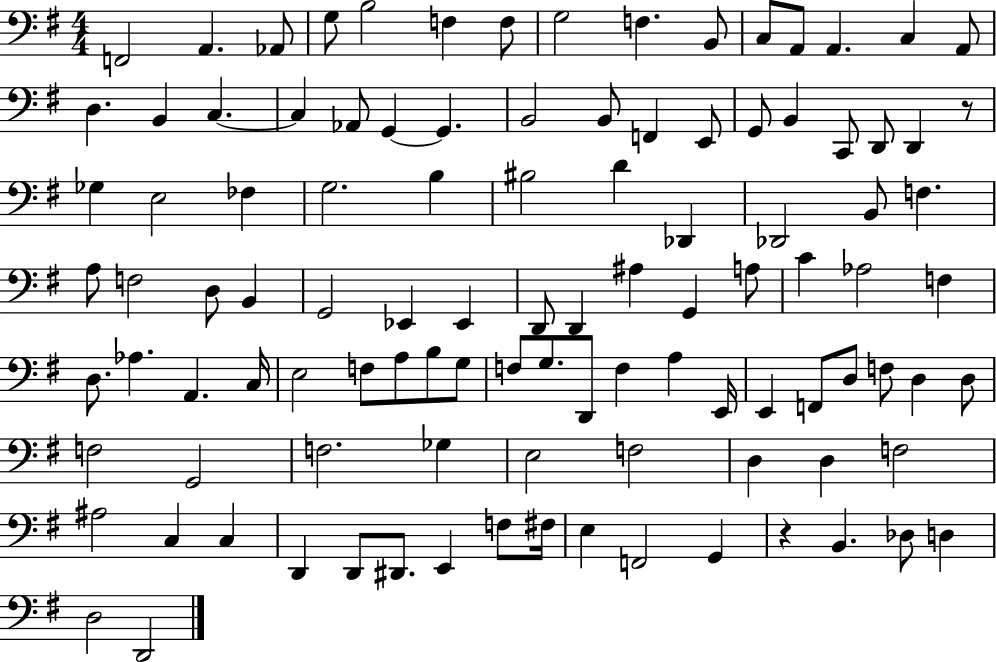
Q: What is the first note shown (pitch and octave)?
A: F2